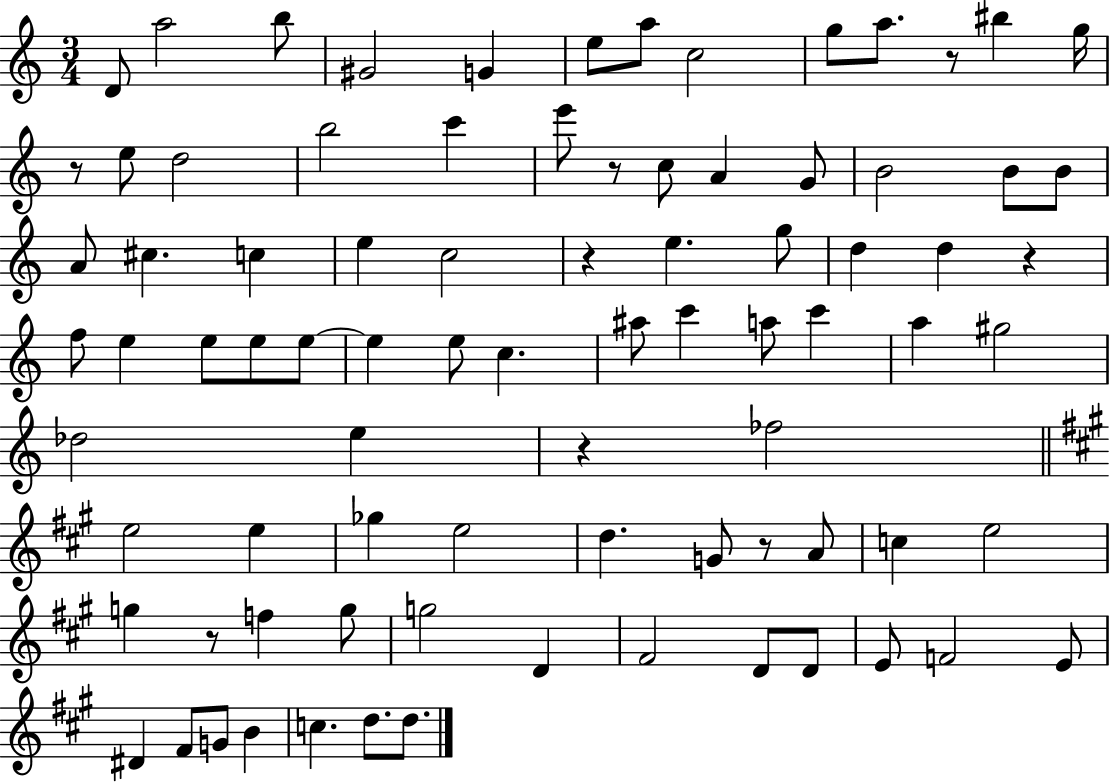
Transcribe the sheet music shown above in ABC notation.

X:1
T:
M:3/4
L:1/8
K:C
D a4 b | ^G4 =G2 | e a c4 | g a3/2 z ^b2 g/2 |
z e d4 | b4 c'2 | e' z c A2 G | B4 B B |
A ^c3 =c2 | e2 c4 | z2 e3 g | d2 d2 z2 |
f e2 e e e- | e2 e c3 | ^a c'2 =a c'2 | a2 ^g4 |
_d4 e2 | z2 _f4 ||
K:A
e4 e2 | _g2 e4 | d3 =G z A | =c2 e4 |
=g2 z =f2 =g | =g4 D2 | F4 D D | E =F4 E |
^D2 F =G B2 | =c3 d3/2 d3/2 |]